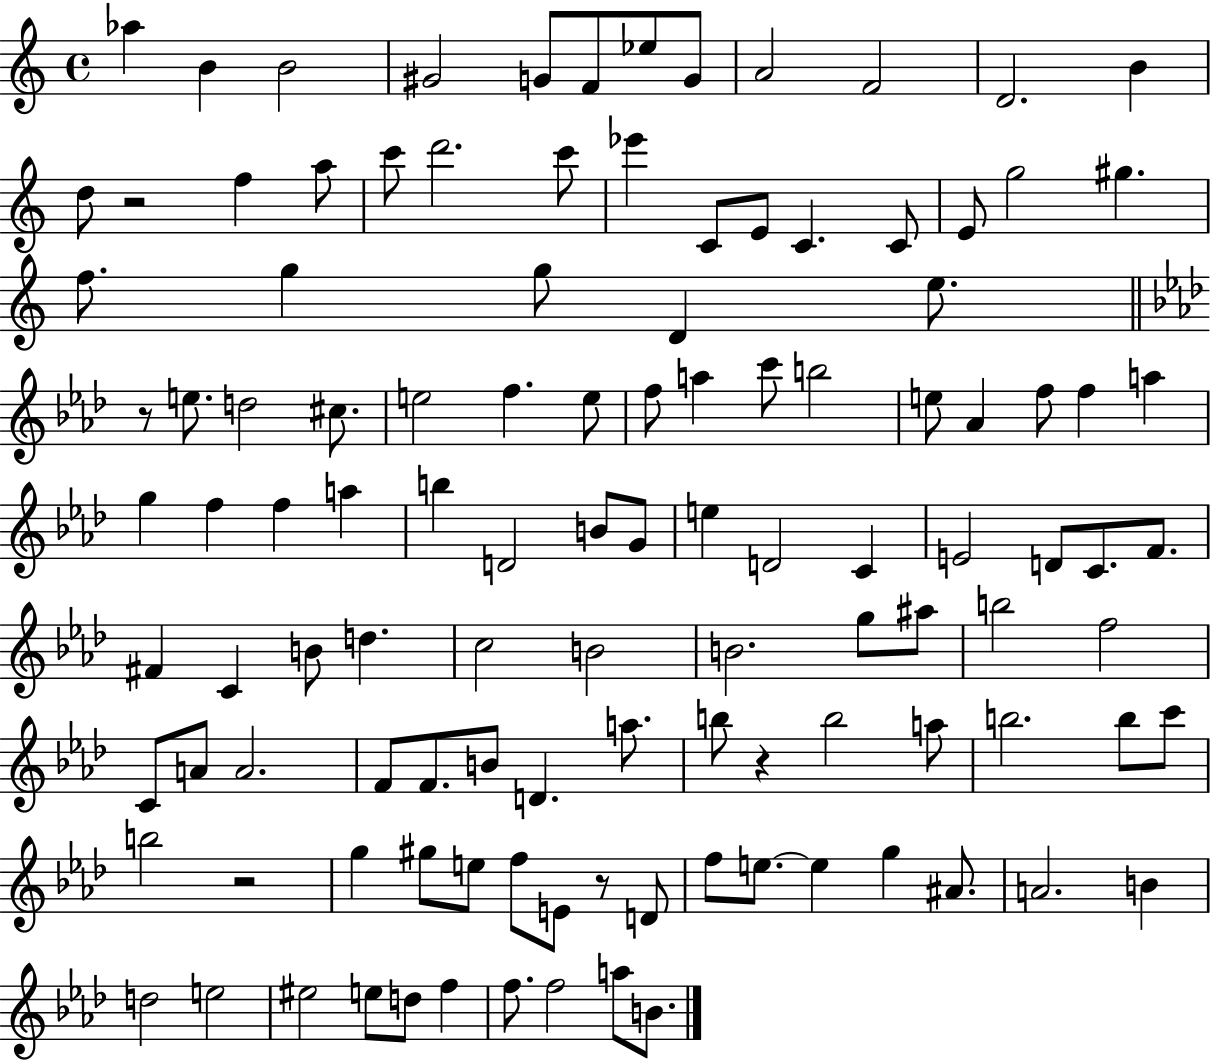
X:1
T:
M:C
L:1/8
K:C
_a2 B2 B4 | ^G4 =G F _e =G | A4 F4 | D6 B2 |
d z4 f2 a | c' d'6 c' | _e'2 C =E C3 C | E g4 ^g3 |
f3/2 g2 g D2 e3/2 ||
K:Ab
z =e3/2 =d4 ^c3/2 | =e4 f3 =e | f =a2 c' =b4 | =e A2 f f2 =a2 |
g2 f2 f2 =a2 | =b2 =D4 =B G | =e2 =D4 C2 | =E4 =D C3/2 F3/2 |
^F2 C2 =B =d3 | c4 =B4 | =B6 g ^a | =b4 f4 |
C =A =A6 | F F3/2 =B =D3 =a3/2 | =b z2 =b4 =a | =b6 =b c' |
=b4 z4 | g2 ^g =e f =E z =D | f =e3/2- =e2 g2 ^A3/2 | =A6 =B2 |
=d4 =e4 | ^e4 =e =d f2 | f3/2 f4 =a =B3/2 |]